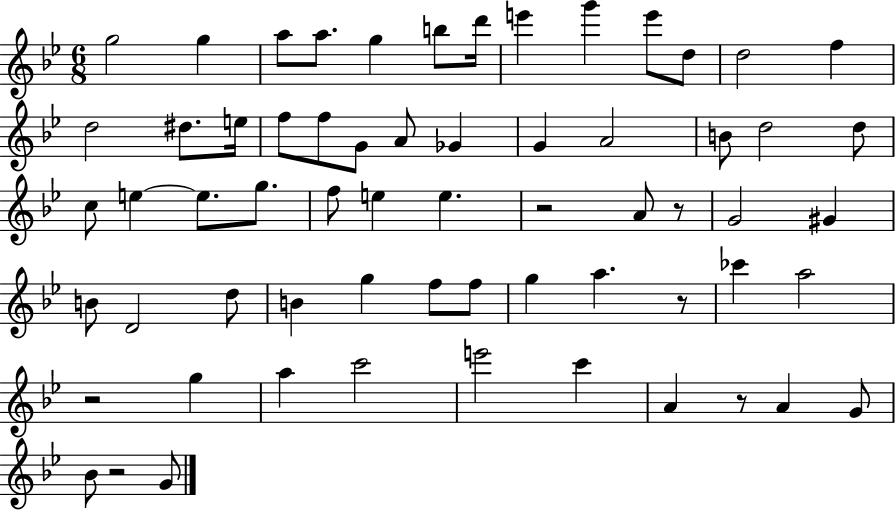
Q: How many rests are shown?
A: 6